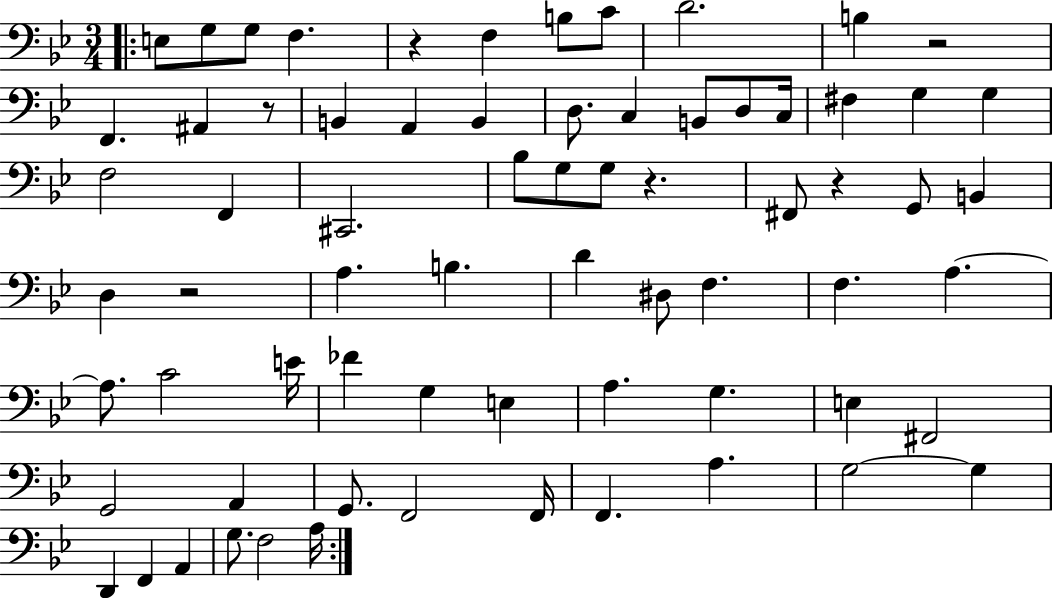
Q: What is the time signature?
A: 3/4